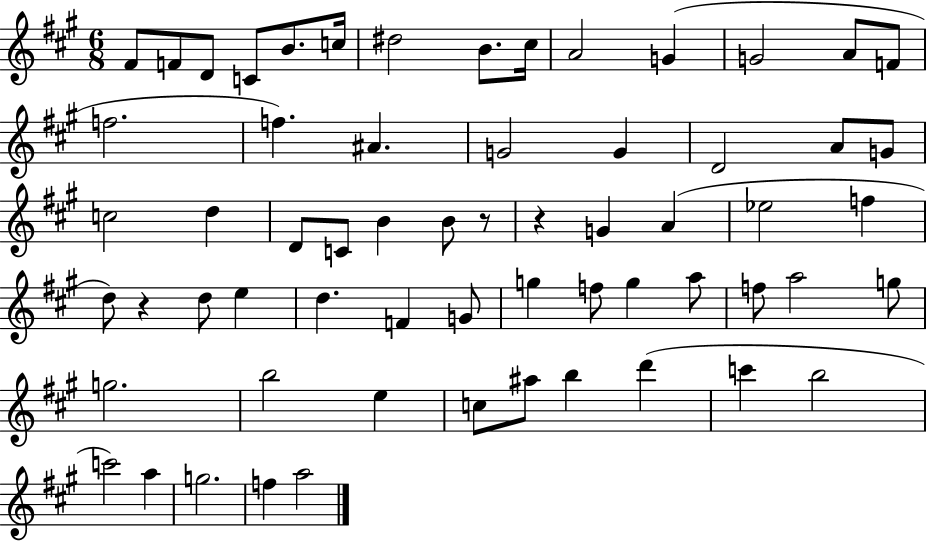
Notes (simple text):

F#4/e F4/e D4/e C4/e B4/e. C5/s D#5/h B4/e. C#5/s A4/h G4/q G4/h A4/e F4/e F5/h. F5/q. A#4/q. G4/h G4/q D4/h A4/e G4/e C5/h D5/q D4/e C4/e B4/q B4/e R/e R/q G4/q A4/q Eb5/h F5/q D5/e R/q D5/e E5/q D5/q. F4/q G4/e G5/q F5/e G5/q A5/e F5/e A5/h G5/e G5/h. B5/h E5/q C5/e A#5/e B5/q D6/q C6/q B5/h C6/h A5/q G5/h. F5/q A5/h